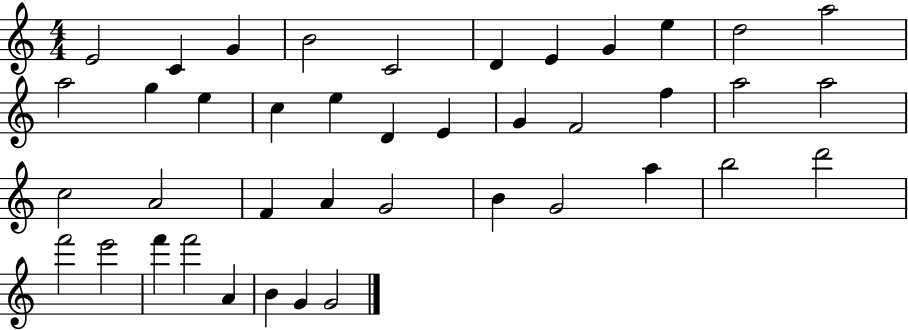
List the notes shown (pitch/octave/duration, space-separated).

E4/h C4/q G4/q B4/h C4/h D4/q E4/q G4/q E5/q D5/h A5/h A5/h G5/q E5/q C5/q E5/q D4/q E4/q G4/q F4/h F5/q A5/h A5/h C5/h A4/h F4/q A4/q G4/h B4/q G4/h A5/q B5/h D6/h F6/h E6/h F6/q F6/h A4/q B4/q G4/q G4/h